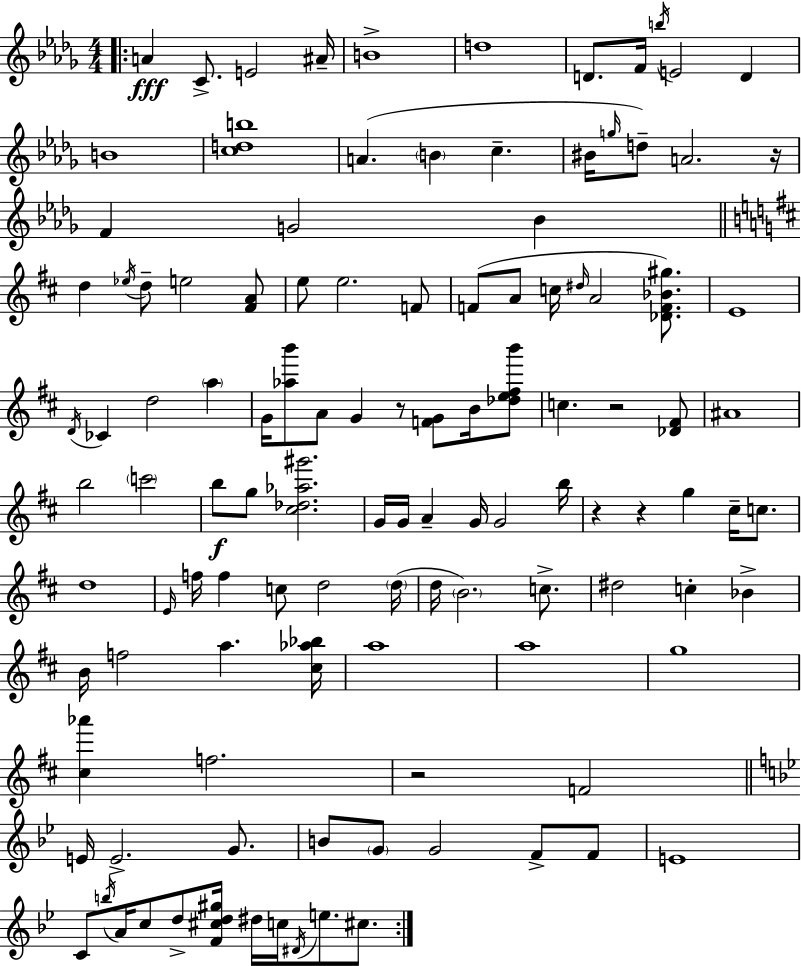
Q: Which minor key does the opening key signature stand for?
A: Bb minor